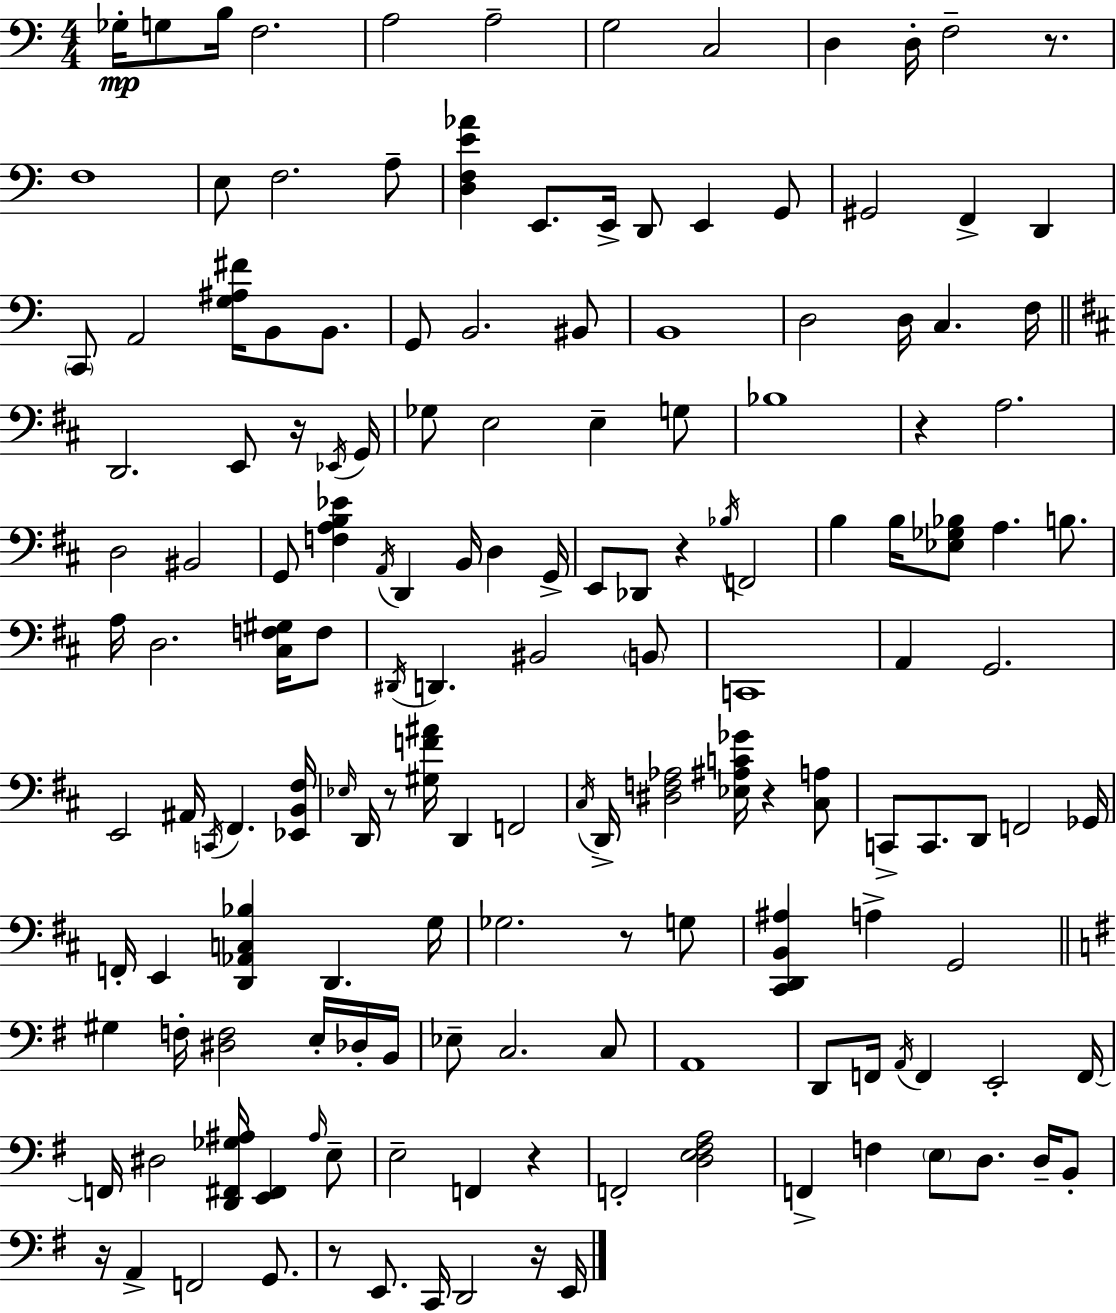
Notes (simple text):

Gb3/s G3/e B3/s F3/h. A3/h A3/h G3/h C3/h D3/q D3/s F3/h R/e. F3/w E3/e F3/h. A3/e [D3,F3,E4,Ab4]/q E2/e. E2/s D2/e E2/q G2/e G#2/h F2/q D2/q C2/e A2/h [G3,A#3,F#4]/s B2/e B2/e. G2/e B2/h. B#2/e B2/w D3/h D3/s C3/q. F3/s D2/h. E2/e R/s {Eb2/s} G2/s Gb3/e E3/h E3/q G3/e Bb3/w R/q A3/h. D3/h B#2/h G2/e [F3,A3,B3,Eb4]/q {A2/s} D2/q B2/s D3/q G2/s E2/e Db2/e R/q {Bb3/s} F2/h B3/q B3/s [Eb3,Gb3,Bb3]/e A3/q. B3/e. A3/s D3/h. [C#3,F3,G#3]/s F3/e {D#2/s} D2/q. B#2/h B2/e C2/w A2/q G2/h. E2/h A#2/s {C2/s} F#2/q. [Eb2,B2,F#3]/s {Eb3/s} D2/s R/e [G#3,F4,A#4]/s D2/q F2/h {C#3/s} D2/s [D#3,F3,Ab3]/h [Eb3,A#3,C4,Gb4]/s R/q [C#3,A3]/e C2/e C2/e. D2/e F2/h Gb2/s F2/s E2/q [D2,Ab2,C3,Bb3]/q D2/q. G3/s Gb3/h. R/e G3/e [C#2,D2,B2,A#3]/q A3/q G2/h G#3/q F3/s [D#3,F3]/h E3/s Db3/s B2/s Eb3/e C3/h. C3/e A2/w D2/e F2/s {A2/s} F2/q E2/h F2/s F2/s D#3/h [D2,F#2,Gb3,A#3]/s [E2,F#2]/q {A#3/s} E3/e E3/h F2/q R/q F2/h [D3,E3,F#3,A3]/h F2/q F3/q E3/e D3/e. D3/s B2/e R/s A2/q F2/h G2/e. R/e E2/e. C2/s D2/h R/s E2/s